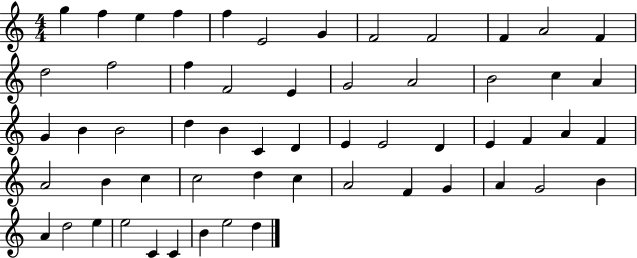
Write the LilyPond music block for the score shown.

{
  \clef treble
  \numericTimeSignature
  \time 4/4
  \key c \major
  g''4 f''4 e''4 f''4 | f''4 e'2 g'4 | f'2 f'2 | f'4 a'2 f'4 | \break d''2 f''2 | f''4 f'2 e'4 | g'2 a'2 | b'2 c''4 a'4 | \break g'4 b'4 b'2 | d''4 b'4 c'4 d'4 | e'4 e'2 d'4 | e'4 f'4 a'4 f'4 | \break a'2 b'4 c''4 | c''2 d''4 c''4 | a'2 f'4 g'4 | a'4 g'2 b'4 | \break a'4 d''2 e''4 | e''2 c'4 c'4 | b'4 e''2 d''4 | \bar "|."
}